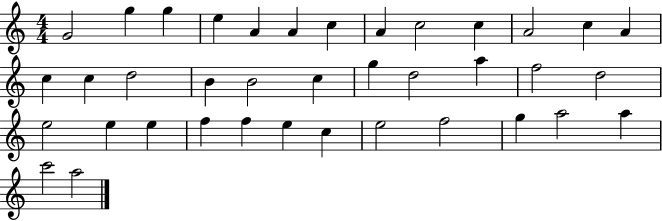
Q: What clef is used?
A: treble